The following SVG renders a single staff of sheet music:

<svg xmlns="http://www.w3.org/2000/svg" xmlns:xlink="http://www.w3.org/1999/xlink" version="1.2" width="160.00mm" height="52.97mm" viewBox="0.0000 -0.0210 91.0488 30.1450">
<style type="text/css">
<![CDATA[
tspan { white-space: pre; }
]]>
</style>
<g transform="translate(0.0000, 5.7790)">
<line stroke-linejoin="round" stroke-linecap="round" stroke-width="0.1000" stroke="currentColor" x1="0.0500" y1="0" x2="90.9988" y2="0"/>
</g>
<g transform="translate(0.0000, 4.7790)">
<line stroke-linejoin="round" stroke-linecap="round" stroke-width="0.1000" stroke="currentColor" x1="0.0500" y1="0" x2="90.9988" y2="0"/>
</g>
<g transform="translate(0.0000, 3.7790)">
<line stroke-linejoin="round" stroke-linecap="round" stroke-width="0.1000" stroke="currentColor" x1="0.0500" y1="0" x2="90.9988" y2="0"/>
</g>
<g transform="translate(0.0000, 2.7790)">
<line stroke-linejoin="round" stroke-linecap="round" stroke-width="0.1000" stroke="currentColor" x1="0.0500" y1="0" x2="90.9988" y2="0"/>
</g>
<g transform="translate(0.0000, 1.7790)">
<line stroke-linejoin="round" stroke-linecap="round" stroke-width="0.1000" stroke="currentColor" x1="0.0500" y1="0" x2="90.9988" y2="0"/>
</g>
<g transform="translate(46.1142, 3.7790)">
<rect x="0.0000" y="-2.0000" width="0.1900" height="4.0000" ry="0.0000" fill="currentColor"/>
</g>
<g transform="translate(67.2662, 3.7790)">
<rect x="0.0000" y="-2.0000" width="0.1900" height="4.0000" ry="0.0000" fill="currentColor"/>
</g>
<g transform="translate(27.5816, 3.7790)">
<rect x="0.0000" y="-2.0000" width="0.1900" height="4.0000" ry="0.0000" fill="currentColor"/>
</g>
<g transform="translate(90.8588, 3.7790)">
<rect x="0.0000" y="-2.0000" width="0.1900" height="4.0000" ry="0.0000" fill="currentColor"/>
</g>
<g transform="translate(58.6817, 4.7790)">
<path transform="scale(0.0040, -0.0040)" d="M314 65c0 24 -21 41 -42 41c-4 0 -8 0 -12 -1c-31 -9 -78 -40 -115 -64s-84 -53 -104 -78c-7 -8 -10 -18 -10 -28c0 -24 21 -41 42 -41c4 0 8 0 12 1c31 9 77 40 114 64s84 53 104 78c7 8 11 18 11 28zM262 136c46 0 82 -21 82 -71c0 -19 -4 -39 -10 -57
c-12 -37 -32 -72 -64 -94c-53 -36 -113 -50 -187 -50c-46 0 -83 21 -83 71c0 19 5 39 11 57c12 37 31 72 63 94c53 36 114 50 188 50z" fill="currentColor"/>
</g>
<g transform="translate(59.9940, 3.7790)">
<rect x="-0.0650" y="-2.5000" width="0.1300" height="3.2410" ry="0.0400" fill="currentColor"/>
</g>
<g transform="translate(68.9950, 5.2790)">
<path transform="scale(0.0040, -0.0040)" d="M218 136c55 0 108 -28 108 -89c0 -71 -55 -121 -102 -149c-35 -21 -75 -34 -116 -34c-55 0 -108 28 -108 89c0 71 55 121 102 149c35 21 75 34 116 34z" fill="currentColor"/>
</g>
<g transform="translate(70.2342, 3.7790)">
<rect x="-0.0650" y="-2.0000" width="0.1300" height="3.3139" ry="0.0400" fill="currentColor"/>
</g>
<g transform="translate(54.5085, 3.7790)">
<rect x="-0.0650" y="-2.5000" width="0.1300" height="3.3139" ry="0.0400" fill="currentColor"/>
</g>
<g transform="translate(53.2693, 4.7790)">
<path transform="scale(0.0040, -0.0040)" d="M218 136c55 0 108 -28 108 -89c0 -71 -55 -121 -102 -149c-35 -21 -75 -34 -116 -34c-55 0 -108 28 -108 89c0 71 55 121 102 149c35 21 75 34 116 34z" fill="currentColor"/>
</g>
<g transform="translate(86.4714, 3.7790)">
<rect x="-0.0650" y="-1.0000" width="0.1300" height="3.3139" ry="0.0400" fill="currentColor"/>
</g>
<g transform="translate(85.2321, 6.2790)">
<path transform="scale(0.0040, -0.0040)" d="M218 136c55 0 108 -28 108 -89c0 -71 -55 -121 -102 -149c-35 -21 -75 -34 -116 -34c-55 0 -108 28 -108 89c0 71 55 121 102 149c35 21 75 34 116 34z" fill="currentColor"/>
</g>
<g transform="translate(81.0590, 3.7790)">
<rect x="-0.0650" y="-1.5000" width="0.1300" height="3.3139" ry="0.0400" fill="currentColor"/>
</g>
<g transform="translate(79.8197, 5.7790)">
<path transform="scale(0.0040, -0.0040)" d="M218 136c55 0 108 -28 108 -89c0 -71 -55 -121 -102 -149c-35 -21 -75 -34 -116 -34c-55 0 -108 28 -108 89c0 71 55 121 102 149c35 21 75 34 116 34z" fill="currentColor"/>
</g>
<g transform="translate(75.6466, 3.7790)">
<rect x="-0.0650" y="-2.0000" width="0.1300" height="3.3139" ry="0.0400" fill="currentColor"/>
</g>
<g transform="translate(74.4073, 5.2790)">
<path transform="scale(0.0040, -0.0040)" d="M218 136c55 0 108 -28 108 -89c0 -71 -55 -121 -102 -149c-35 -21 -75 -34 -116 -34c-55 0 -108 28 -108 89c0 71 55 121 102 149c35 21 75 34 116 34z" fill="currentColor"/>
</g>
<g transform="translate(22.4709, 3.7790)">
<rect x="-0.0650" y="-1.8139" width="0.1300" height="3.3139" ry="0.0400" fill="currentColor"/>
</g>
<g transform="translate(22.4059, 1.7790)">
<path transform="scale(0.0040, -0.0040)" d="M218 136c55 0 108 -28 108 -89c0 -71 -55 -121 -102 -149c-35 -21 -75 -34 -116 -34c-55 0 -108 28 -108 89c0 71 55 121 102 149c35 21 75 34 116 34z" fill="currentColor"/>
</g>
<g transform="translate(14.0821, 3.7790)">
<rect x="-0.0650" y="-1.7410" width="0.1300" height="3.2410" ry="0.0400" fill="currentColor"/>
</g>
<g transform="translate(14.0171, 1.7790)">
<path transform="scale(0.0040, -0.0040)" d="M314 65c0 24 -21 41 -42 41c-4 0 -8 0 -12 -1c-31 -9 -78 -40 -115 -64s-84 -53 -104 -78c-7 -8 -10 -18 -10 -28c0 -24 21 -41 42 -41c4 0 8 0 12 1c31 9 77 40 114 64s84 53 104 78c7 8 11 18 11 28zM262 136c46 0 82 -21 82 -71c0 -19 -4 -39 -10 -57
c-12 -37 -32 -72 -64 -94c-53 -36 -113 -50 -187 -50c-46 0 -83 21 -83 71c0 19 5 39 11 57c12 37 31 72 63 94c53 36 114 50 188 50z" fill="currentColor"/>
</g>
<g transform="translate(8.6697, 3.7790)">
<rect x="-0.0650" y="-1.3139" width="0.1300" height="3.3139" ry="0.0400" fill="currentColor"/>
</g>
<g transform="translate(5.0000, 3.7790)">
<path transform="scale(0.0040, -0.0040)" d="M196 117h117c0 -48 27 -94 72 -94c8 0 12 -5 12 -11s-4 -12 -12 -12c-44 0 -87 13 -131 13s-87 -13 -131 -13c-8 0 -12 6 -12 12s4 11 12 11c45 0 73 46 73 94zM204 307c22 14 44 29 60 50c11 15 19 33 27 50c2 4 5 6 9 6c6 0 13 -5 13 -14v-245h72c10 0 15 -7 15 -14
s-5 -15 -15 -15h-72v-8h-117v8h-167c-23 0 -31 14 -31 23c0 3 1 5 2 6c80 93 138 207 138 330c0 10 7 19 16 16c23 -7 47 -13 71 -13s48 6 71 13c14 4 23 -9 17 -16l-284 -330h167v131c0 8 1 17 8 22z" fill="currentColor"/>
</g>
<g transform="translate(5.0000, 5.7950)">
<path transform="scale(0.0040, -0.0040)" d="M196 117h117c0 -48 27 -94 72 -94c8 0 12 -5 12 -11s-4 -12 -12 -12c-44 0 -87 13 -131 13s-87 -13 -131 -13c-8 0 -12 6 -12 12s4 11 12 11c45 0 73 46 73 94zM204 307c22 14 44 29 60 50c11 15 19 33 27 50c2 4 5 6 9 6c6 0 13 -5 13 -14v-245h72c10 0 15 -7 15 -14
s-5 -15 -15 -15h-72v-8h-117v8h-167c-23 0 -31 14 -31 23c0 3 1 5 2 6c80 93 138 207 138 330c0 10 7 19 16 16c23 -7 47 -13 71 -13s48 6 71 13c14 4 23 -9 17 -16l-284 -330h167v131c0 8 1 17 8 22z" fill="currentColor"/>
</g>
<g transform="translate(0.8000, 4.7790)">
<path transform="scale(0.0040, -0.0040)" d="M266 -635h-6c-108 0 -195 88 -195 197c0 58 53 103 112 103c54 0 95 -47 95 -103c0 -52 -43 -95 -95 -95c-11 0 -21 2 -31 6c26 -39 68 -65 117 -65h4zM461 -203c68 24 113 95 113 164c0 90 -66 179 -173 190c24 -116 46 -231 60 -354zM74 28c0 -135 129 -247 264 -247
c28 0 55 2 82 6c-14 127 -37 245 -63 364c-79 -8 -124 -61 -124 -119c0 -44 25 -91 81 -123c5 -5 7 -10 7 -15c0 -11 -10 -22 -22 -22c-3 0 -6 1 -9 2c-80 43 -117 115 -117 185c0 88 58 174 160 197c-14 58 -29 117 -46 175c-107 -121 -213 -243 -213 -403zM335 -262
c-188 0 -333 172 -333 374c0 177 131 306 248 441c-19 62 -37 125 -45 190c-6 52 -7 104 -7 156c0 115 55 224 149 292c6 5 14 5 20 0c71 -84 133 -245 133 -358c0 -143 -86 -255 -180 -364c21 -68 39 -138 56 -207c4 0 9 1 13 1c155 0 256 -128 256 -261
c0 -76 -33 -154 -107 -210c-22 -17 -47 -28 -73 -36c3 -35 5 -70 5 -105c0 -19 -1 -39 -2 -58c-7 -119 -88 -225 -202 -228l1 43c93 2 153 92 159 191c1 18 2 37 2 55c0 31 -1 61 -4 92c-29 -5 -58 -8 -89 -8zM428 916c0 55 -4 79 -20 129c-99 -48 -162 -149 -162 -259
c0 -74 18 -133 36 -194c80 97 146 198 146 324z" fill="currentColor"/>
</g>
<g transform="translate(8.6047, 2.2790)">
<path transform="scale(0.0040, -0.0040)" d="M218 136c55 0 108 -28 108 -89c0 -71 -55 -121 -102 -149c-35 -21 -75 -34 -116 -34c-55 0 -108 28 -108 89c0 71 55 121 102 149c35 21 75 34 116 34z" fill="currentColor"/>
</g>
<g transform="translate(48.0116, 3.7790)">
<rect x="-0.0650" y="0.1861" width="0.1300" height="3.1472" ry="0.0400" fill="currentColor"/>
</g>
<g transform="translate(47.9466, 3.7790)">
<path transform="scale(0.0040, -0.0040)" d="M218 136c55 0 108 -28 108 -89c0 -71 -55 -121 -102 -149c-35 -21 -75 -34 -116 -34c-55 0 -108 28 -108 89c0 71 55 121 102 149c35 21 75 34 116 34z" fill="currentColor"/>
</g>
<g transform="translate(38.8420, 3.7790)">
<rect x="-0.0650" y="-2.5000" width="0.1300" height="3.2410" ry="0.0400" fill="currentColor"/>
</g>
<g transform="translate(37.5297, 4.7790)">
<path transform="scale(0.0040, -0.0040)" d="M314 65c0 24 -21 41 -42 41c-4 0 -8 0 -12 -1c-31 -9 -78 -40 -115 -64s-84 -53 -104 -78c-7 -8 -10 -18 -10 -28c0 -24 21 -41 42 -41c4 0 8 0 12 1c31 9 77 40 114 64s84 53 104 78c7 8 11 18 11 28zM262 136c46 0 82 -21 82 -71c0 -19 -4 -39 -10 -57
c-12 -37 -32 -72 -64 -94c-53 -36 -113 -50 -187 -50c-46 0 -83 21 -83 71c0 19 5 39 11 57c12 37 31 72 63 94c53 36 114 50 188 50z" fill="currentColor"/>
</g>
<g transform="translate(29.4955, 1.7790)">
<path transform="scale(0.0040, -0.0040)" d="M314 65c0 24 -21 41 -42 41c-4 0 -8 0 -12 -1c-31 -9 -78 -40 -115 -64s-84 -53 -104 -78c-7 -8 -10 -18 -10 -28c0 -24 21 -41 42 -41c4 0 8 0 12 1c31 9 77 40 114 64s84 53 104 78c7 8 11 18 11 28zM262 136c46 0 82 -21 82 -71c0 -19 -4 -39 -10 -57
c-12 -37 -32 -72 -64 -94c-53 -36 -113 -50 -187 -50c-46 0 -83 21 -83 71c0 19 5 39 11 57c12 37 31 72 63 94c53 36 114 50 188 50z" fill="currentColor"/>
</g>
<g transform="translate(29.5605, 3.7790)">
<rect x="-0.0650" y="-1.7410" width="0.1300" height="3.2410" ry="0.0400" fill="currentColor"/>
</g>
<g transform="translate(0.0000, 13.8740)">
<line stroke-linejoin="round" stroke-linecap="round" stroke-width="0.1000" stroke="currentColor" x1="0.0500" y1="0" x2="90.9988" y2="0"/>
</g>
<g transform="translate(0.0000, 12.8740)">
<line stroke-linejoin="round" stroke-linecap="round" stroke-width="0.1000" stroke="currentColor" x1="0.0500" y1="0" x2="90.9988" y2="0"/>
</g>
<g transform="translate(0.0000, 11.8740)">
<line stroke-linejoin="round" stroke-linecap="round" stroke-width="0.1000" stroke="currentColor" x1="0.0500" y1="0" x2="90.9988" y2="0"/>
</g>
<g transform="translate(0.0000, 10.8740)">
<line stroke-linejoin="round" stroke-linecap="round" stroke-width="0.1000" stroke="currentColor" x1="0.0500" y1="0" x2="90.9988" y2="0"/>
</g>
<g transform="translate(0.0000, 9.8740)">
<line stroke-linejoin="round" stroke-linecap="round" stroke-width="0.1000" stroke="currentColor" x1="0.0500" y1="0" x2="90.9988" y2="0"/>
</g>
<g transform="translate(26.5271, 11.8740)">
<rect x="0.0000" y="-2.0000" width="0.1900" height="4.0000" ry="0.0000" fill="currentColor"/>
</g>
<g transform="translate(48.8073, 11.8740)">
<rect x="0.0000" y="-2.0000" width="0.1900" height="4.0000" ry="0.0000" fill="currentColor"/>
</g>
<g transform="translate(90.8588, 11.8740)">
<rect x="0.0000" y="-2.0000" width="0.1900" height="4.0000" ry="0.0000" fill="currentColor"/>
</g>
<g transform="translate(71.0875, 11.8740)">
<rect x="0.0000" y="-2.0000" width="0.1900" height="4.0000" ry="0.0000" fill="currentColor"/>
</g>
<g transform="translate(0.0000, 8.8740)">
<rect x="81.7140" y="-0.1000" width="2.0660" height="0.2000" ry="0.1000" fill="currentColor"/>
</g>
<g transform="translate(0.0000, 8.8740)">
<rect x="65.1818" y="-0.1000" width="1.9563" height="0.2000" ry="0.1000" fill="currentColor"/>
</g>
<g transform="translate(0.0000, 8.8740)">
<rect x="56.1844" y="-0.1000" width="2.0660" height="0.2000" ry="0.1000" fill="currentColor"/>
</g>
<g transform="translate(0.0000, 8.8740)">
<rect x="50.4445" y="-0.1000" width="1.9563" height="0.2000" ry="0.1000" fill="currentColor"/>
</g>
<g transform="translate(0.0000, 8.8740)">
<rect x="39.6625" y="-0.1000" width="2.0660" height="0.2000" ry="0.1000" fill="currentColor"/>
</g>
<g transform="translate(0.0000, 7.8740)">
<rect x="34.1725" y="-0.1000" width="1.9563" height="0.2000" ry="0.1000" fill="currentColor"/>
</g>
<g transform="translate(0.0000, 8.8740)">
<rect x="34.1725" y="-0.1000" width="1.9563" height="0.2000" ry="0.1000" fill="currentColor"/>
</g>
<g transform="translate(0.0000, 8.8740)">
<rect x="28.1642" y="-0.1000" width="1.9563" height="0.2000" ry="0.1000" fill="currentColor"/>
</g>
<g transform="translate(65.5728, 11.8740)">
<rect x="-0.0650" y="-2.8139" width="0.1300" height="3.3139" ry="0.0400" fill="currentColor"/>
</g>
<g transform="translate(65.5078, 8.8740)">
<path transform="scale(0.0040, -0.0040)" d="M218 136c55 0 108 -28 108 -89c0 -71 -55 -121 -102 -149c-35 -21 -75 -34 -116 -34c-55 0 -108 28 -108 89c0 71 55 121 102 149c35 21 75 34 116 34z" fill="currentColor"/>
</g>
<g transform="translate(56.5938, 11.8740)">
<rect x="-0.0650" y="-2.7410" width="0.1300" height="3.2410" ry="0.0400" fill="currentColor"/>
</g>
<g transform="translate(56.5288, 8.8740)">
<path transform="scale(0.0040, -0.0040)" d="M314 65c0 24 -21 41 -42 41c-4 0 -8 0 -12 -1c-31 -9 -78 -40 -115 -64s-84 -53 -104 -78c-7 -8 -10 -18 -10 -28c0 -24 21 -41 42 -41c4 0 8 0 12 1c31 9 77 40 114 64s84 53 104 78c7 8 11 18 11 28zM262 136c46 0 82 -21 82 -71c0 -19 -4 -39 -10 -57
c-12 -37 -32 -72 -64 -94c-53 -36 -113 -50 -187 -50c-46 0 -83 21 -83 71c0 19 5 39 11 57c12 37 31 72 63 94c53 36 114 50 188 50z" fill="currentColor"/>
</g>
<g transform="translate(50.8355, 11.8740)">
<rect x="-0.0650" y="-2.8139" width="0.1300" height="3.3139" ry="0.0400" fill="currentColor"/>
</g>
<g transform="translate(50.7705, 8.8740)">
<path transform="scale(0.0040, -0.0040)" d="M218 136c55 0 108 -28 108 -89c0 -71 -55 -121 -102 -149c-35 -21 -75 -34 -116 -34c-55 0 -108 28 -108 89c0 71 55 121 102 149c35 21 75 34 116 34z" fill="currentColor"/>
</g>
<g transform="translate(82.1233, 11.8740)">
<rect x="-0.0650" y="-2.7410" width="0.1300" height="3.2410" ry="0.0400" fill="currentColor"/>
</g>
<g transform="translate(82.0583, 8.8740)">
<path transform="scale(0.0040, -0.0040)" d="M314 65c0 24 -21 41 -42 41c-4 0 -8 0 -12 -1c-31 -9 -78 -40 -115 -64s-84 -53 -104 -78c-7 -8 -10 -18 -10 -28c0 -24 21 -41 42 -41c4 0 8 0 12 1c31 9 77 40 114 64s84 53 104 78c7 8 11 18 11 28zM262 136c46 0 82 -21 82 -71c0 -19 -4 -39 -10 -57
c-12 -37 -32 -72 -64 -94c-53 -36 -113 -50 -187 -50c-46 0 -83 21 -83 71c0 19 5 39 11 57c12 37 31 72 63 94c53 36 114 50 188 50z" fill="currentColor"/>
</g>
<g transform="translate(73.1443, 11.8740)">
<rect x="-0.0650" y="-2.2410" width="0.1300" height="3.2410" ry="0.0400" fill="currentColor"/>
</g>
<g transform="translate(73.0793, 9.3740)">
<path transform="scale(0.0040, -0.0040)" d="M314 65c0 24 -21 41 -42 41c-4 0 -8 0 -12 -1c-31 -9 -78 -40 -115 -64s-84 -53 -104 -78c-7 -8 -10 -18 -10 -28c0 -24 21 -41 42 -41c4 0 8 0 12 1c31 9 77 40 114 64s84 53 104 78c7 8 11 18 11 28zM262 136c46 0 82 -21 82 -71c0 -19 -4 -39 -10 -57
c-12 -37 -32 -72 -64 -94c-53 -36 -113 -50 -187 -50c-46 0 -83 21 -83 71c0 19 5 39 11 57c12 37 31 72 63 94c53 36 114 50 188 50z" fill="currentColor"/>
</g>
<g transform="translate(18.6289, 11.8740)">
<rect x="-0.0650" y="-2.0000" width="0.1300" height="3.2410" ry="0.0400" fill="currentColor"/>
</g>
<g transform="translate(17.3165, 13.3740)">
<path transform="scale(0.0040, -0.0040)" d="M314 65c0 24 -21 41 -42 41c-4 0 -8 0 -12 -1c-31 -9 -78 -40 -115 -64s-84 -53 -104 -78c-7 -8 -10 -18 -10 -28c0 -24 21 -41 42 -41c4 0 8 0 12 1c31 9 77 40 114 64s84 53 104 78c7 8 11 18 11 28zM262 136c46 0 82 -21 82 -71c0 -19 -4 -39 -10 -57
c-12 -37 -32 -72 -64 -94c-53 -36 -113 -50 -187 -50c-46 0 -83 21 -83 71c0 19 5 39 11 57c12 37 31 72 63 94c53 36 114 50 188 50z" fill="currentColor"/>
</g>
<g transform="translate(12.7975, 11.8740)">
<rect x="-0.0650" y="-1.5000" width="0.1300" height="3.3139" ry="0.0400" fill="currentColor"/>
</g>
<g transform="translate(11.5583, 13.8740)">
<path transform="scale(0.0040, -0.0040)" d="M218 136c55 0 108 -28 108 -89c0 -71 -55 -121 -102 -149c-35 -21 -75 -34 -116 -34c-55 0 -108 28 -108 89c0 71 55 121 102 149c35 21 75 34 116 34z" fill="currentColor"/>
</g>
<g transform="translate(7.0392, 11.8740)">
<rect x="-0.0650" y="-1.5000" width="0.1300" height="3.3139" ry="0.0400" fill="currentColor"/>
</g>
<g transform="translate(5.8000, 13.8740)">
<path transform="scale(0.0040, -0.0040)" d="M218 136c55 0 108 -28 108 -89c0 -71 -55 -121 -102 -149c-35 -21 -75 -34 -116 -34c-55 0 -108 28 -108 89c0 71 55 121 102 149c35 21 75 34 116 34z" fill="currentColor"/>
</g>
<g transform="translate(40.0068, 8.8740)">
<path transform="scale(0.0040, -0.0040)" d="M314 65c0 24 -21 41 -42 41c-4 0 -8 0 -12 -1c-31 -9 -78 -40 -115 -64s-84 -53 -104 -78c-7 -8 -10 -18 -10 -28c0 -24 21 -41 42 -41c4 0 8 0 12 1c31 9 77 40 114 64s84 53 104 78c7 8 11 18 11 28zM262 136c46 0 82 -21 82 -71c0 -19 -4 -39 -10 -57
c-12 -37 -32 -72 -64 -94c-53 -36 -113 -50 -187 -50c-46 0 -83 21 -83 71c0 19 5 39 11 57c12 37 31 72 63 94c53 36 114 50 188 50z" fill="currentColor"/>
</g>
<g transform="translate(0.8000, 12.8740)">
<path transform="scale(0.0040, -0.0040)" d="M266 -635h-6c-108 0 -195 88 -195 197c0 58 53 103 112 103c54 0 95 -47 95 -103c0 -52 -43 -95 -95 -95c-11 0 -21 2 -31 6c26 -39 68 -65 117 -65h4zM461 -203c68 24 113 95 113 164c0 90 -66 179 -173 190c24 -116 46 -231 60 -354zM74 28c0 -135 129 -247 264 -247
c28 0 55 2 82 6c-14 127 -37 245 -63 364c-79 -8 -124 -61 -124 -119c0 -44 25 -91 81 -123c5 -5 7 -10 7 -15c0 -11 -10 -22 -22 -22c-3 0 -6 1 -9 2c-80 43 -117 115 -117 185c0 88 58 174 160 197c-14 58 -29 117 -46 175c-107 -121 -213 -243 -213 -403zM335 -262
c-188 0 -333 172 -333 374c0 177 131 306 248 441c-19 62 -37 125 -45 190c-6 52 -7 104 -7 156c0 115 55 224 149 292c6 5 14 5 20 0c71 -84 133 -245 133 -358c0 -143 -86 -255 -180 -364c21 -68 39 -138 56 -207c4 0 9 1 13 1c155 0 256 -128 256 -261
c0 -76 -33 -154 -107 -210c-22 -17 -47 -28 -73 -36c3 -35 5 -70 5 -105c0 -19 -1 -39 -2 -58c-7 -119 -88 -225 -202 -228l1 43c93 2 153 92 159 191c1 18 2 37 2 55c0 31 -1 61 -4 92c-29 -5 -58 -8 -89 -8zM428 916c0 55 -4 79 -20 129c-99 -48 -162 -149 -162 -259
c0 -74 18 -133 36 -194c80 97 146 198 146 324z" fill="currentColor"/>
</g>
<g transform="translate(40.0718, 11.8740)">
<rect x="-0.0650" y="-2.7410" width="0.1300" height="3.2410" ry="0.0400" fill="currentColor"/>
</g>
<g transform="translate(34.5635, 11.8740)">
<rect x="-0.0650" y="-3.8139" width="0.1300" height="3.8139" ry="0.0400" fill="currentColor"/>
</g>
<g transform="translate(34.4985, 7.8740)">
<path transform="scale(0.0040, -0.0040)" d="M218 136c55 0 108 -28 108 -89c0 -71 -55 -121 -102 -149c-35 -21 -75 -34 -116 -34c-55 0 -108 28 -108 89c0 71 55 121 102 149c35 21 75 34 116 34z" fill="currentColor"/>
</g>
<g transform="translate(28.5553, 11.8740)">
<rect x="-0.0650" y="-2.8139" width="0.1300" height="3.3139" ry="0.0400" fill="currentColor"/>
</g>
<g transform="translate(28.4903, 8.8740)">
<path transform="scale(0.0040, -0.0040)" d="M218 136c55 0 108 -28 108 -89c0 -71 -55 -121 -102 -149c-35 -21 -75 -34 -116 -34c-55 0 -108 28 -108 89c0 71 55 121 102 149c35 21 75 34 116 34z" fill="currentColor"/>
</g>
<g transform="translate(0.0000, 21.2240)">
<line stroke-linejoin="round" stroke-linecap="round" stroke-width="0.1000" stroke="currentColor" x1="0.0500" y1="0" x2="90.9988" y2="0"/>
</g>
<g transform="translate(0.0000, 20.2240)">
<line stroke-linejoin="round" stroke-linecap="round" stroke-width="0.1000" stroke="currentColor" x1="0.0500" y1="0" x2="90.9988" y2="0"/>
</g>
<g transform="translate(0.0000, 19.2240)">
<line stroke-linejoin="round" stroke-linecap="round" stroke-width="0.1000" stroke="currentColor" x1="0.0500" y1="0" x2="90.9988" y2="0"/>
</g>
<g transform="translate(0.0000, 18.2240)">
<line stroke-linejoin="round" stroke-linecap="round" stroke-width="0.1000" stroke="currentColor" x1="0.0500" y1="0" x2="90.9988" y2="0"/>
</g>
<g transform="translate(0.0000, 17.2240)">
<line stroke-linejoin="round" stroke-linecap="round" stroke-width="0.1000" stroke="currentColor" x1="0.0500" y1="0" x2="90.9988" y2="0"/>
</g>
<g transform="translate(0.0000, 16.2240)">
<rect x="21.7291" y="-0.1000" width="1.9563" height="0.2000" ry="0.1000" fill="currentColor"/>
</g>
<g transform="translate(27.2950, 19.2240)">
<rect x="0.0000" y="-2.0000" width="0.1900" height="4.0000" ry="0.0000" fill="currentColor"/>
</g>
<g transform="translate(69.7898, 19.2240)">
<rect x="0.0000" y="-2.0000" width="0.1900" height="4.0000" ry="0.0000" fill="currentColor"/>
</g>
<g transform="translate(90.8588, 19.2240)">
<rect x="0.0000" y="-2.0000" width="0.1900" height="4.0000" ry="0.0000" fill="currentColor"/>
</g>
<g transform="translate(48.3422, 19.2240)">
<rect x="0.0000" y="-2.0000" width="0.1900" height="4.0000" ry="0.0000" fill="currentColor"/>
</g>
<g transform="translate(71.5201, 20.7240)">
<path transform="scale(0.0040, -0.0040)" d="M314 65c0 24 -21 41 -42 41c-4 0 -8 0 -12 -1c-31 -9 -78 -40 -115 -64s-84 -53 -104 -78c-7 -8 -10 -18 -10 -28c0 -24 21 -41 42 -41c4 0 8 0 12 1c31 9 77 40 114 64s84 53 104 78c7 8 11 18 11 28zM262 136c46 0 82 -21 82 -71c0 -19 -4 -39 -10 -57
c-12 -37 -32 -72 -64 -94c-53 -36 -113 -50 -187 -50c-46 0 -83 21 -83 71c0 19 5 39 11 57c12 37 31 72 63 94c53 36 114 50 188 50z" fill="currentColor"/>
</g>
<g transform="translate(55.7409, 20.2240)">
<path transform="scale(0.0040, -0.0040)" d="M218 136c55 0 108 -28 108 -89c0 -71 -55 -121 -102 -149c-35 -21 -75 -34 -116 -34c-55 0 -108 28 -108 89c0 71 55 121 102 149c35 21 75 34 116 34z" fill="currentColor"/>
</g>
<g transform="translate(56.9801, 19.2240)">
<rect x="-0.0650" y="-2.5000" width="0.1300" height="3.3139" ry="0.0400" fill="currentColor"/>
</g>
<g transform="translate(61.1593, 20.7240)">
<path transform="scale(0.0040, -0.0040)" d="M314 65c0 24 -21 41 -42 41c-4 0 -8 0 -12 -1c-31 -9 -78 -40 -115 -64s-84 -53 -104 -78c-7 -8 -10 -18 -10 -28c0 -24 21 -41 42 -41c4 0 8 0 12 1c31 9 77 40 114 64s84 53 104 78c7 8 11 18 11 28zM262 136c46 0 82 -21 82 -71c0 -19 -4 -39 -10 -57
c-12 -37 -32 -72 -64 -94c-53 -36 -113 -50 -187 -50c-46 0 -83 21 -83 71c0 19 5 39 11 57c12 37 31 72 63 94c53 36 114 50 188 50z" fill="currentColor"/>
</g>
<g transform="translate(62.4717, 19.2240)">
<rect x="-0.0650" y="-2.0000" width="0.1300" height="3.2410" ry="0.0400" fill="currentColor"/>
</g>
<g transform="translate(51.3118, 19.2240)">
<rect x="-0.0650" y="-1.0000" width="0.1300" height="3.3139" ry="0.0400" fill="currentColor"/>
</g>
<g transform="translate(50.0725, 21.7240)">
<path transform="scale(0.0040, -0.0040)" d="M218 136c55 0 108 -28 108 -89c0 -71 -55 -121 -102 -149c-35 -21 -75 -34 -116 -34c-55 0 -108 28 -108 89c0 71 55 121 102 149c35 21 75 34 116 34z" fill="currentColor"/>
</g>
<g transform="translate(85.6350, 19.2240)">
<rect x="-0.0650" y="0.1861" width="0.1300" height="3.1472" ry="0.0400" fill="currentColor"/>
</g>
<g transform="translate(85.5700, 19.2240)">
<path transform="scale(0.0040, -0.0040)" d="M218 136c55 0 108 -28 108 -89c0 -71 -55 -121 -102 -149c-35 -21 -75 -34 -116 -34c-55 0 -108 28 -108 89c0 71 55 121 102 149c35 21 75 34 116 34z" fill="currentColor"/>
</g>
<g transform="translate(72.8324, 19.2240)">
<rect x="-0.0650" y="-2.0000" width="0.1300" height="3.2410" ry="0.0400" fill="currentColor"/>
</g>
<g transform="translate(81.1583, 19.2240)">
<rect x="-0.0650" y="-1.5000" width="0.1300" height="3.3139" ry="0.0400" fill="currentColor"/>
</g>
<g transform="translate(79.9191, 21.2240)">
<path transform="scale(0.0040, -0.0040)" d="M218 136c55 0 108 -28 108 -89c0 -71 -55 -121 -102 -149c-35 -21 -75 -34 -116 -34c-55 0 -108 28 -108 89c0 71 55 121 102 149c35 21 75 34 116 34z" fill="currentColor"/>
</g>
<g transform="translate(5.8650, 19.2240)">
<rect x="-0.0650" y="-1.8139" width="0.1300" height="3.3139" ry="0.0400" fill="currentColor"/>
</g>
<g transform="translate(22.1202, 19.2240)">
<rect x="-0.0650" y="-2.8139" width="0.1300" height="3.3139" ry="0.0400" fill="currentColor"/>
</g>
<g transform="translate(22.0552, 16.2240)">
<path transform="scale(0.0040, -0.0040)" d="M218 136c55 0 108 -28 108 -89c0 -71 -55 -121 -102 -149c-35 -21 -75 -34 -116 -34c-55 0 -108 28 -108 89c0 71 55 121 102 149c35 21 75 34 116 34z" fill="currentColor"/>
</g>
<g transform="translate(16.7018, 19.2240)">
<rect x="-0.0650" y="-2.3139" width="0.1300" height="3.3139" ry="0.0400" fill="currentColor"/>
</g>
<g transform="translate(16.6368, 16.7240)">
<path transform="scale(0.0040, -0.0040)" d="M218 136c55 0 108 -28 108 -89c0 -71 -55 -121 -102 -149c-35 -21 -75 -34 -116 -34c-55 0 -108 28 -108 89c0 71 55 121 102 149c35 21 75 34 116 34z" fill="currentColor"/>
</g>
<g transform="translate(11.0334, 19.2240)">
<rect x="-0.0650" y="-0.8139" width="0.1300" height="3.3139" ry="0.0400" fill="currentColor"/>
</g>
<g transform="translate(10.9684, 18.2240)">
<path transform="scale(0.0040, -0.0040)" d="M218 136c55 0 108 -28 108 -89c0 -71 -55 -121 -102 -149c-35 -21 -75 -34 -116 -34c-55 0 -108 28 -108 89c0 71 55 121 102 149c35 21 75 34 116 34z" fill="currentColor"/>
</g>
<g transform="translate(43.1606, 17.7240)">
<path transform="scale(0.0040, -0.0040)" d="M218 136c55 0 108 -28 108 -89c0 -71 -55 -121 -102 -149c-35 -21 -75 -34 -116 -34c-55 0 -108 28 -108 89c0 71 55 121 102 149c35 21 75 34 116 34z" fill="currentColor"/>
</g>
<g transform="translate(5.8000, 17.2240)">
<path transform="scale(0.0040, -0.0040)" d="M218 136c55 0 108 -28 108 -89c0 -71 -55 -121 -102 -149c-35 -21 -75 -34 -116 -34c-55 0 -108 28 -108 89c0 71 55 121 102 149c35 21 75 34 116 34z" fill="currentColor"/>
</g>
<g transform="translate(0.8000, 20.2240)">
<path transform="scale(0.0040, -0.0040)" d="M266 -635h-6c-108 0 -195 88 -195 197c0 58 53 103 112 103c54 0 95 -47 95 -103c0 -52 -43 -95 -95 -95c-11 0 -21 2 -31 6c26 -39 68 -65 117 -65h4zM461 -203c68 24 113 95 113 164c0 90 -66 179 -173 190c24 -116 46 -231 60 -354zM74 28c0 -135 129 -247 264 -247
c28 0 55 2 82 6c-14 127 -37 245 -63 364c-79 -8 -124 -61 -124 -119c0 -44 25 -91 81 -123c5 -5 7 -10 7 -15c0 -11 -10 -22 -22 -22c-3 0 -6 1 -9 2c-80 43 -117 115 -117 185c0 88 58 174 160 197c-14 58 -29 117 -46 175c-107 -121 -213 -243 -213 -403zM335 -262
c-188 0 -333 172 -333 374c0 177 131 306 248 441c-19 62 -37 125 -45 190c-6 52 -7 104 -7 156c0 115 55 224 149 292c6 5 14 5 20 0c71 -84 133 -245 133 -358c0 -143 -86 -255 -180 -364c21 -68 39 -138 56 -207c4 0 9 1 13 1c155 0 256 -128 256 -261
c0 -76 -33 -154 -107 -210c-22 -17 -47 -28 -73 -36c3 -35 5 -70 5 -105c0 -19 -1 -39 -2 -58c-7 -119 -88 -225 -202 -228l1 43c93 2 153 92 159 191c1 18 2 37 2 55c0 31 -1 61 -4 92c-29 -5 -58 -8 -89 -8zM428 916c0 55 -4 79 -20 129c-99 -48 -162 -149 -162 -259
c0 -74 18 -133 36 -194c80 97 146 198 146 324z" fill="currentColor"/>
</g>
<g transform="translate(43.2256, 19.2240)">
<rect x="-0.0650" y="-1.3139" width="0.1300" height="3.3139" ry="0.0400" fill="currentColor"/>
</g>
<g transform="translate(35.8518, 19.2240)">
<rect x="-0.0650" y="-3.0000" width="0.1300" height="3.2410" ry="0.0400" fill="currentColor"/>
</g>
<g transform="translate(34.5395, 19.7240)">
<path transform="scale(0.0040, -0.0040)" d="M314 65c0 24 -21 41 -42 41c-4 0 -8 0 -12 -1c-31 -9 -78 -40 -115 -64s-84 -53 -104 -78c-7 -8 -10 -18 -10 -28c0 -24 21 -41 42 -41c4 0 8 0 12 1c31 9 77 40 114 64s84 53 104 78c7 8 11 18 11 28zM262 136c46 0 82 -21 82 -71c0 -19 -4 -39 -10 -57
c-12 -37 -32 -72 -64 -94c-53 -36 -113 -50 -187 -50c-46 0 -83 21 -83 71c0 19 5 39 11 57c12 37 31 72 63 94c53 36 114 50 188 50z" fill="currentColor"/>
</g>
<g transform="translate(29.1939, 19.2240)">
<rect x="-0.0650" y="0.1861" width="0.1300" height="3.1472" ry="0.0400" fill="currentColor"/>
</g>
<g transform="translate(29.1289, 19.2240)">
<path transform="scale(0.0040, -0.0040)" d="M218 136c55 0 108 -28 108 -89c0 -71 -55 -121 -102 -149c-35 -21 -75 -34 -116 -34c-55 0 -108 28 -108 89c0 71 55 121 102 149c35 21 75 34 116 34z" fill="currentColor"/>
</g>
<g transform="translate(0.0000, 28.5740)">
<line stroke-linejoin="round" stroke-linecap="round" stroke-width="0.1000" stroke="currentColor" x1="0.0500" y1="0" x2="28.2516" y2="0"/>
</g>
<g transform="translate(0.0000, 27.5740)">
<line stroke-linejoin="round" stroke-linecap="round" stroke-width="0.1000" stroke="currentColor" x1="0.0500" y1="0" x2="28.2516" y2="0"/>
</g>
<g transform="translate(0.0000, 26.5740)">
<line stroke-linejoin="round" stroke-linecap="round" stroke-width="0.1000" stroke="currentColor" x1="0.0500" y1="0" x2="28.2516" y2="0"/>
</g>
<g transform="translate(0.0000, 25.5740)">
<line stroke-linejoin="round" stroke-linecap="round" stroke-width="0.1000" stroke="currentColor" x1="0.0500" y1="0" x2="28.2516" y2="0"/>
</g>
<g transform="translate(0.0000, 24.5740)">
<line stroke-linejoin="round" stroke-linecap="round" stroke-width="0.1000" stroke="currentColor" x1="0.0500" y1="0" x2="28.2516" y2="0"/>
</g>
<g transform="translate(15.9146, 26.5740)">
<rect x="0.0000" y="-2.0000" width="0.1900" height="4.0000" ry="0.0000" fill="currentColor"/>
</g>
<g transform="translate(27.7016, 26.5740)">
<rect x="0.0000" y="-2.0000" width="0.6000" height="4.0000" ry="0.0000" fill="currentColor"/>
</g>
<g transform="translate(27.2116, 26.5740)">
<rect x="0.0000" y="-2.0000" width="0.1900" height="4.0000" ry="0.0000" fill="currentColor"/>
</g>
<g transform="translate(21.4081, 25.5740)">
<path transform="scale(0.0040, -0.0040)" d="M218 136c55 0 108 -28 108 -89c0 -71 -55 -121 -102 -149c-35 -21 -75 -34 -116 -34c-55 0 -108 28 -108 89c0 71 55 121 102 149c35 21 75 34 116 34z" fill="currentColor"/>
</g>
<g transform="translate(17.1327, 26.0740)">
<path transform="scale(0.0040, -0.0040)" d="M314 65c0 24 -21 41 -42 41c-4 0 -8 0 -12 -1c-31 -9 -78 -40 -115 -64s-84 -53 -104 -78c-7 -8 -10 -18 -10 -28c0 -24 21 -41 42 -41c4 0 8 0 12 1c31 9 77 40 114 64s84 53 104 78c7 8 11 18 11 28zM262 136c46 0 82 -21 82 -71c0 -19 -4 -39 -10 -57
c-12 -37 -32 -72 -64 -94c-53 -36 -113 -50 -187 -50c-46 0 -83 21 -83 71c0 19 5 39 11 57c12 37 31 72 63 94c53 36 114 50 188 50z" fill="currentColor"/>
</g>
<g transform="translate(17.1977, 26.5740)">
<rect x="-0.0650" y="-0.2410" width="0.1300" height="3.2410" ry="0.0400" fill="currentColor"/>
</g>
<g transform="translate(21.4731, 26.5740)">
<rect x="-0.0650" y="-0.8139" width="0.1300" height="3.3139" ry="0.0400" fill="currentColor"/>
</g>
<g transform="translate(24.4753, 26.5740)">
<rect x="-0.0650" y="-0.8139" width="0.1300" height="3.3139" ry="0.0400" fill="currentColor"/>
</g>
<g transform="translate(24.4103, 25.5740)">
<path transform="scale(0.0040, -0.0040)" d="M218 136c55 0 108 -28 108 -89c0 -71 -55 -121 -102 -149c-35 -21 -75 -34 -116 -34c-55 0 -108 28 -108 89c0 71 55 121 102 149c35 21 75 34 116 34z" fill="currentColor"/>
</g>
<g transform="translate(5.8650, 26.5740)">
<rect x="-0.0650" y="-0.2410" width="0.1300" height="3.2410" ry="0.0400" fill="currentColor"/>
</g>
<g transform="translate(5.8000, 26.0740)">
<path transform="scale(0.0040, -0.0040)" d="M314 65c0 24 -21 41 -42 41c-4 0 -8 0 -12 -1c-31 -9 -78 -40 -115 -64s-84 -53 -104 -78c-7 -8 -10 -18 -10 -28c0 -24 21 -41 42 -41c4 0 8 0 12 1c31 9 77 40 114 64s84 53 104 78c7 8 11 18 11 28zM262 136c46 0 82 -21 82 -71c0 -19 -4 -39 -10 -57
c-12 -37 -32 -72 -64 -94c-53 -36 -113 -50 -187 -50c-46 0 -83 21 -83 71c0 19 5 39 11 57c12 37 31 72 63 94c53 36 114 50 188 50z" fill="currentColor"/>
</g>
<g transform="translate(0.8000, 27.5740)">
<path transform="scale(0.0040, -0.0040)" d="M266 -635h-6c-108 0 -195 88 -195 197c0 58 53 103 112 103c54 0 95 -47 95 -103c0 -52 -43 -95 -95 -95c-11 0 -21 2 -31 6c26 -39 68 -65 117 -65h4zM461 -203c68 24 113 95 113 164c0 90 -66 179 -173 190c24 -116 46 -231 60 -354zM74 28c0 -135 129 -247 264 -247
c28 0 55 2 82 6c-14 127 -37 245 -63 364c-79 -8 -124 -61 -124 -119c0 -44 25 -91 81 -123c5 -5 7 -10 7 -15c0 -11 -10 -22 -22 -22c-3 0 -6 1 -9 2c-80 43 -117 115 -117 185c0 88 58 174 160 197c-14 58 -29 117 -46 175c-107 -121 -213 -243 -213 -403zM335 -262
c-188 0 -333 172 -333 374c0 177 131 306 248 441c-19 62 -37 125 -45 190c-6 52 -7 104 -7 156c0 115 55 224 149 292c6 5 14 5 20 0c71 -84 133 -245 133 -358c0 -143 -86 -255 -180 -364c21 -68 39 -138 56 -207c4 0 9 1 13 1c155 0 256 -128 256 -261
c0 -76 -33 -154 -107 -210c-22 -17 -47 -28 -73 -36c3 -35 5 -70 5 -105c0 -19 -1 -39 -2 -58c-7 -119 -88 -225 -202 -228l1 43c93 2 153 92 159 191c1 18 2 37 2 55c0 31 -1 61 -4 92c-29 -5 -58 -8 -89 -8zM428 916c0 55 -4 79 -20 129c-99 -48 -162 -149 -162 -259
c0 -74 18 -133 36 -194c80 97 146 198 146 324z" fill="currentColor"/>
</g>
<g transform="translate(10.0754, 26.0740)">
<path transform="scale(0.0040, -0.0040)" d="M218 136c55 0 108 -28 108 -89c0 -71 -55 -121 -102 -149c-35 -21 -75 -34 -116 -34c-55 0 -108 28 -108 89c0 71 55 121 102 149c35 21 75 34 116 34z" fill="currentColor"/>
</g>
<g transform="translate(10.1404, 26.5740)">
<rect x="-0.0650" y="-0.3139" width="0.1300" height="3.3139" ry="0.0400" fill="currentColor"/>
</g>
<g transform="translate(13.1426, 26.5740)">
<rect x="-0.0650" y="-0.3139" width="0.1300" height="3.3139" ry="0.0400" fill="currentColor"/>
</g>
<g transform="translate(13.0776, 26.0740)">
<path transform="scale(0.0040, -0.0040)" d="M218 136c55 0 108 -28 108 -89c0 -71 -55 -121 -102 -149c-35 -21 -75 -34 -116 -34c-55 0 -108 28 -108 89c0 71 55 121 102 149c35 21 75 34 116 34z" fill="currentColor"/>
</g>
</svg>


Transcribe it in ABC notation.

X:1
T:
M:4/4
L:1/8
K:C
e2 f4 f2 | f4 G4 | B2 G2 G4 | F2 F2 E2 D2 |
E2 E2 F4 | a2 c'2 a4 | a2 a4 a2 | g4 a4 |
f2 d2 g2 a2 | B2 A4 e2 | D2 G2 F4 | F4 E2 B2 |
c4 c2 c2 | c4 d2 d2 |]